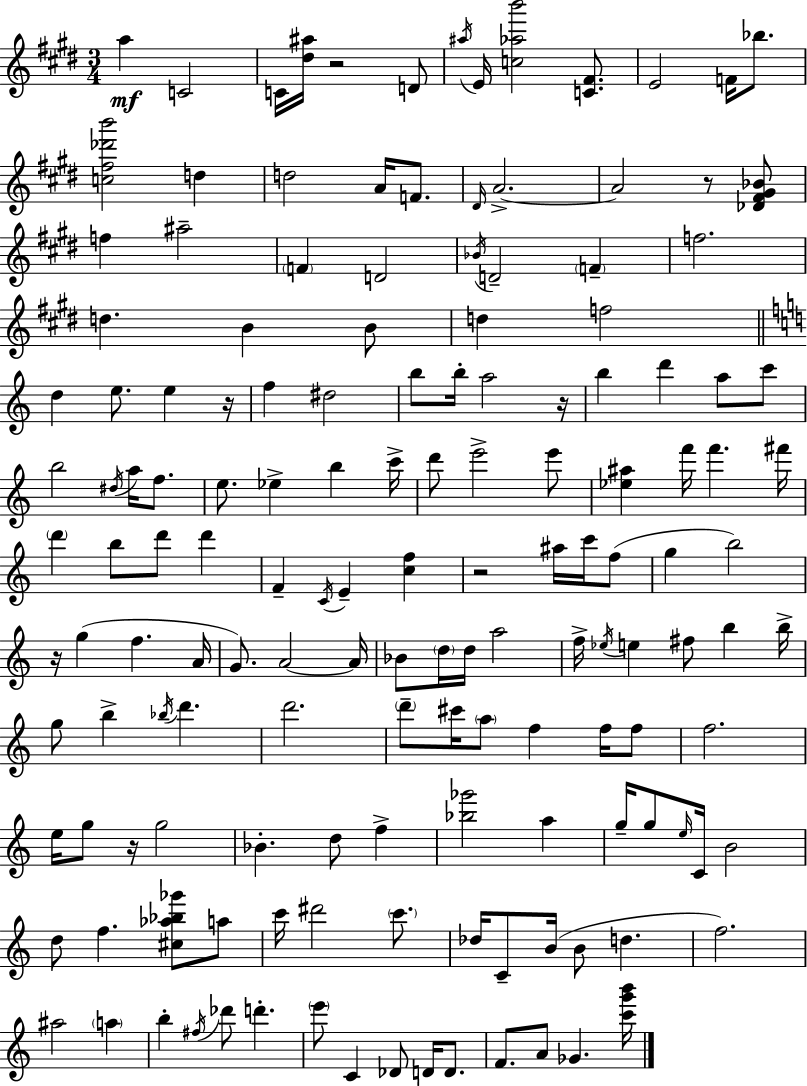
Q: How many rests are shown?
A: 7